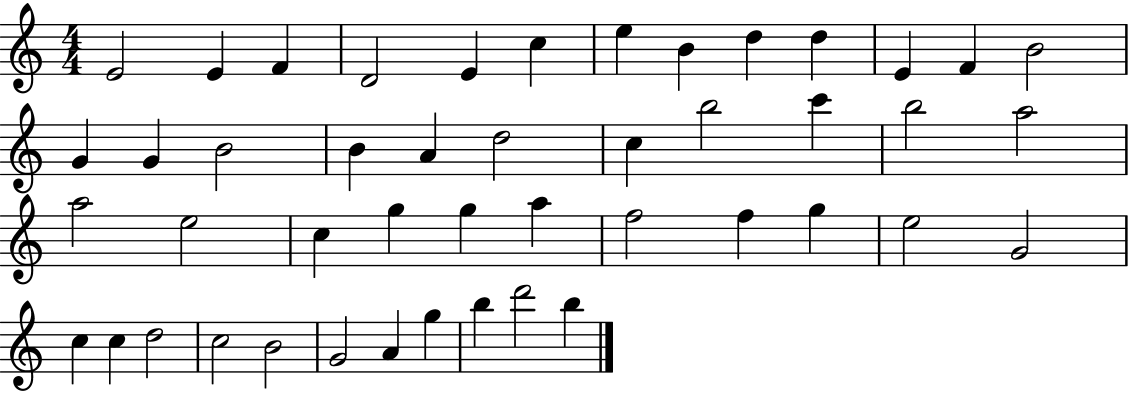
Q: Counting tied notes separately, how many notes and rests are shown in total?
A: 46